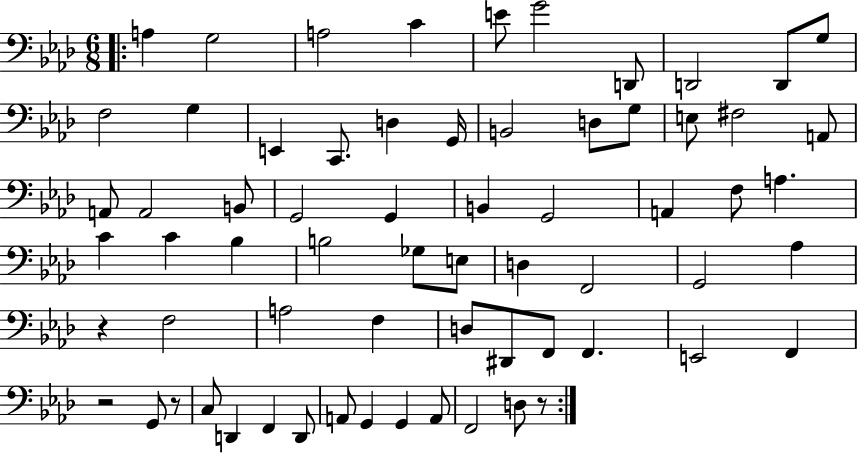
A3/q G3/h A3/h C4/q E4/e G4/h D2/e D2/h D2/e G3/e F3/h G3/q E2/q C2/e. D3/q G2/s B2/h D3/e G3/e E3/e F#3/h A2/e A2/e A2/h B2/e G2/h G2/q B2/q G2/h A2/q F3/e A3/q. C4/q C4/q Bb3/q B3/h Gb3/e E3/e D3/q F2/h G2/h Ab3/q R/q F3/h A3/h F3/q D3/e D#2/e F2/e F2/q. E2/h F2/q R/h G2/e R/e C3/e D2/q F2/q D2/e A2/e G2/q G2/q A2/e F2/h D3/e R/e